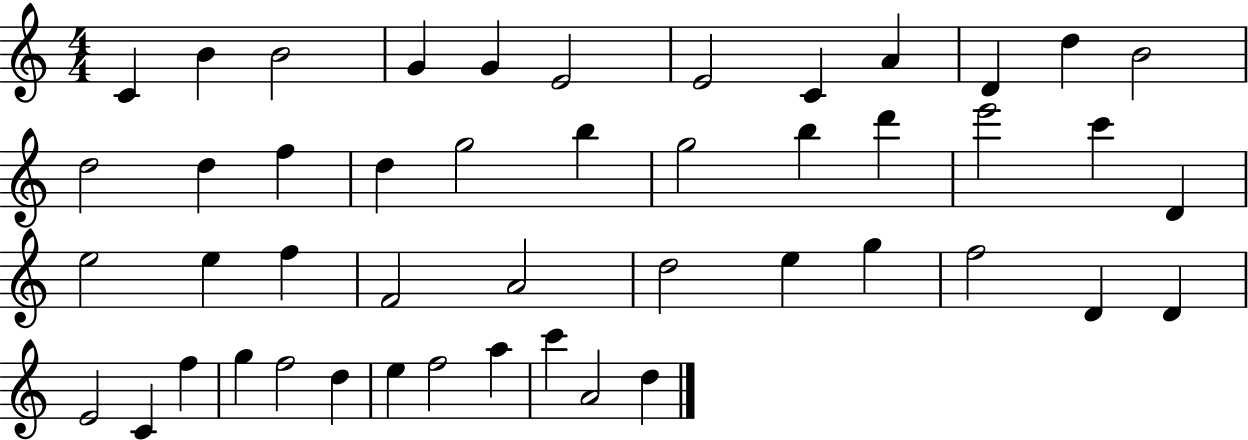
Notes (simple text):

C4/q B4/q B4/h G4/q G4/q E4/h E4/h C4/q A4/q D4/q D5/q B4/h D5/h D5/q F5/q D5/q G5/h B5/q G5/h B5/q D6/q E6/h C6/q D4/q E5/h E5/q F5/q F4/h A4/h D5/h E5/q G5/q F5/h D4/q D4/q E4/h C4/q F5/q G5/q F5/h D5/q E5/q F5/h A5/q C6/q A4/h D5/q